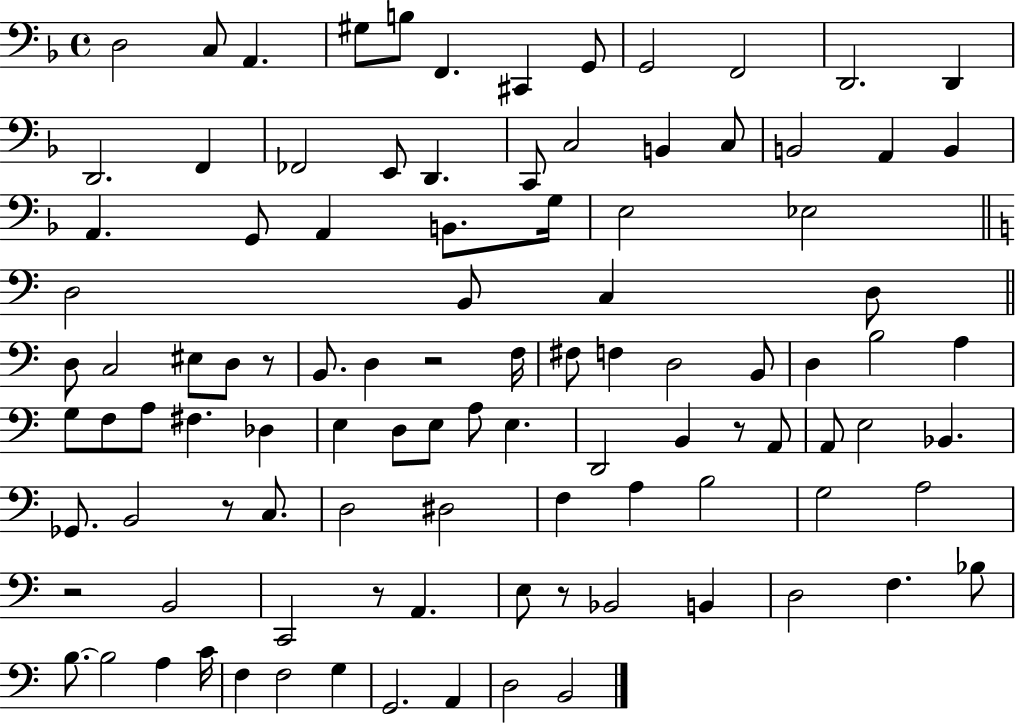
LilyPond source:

{
  \clef bass
  \time 4/4
  \defaultTimeSignature
  \key f \major
  d2 c8 a,4. | gis8 b8 f,4. cis,4 g,8 | g,2 f,2 | d,2. d,4 | \break d,2. f,4 | fes,2 e,8 d,4. | c,8 c2 b,4 c8 | b,2 a,4 b,4 | \break a,4. g,8 a,4 b,8. g16 | e2 ees2 | \bar "||" \break \key c \major d2 b,8 c4 d8 | \bar "||" \break \key c \major d8 c2 eis8 d8 r8 | b,8. d4 r2 f16 | fis8 f4 d2 b,8 | d4 b2 a4 | \break g8 f8 a8 fis4. des4 | e4 d8 e8 a8 e4. | d,2 b,4 r8 a,8 | a,8 e2 bes,4. | \break ges,8. b,2 r8 c8. | d2 dis2 | f4 a4 b2 | g2 a2 | \break r2 b,2 | c,2 r8 a,4. | e8 r8 bes,2 b,4 | d2 f4. bes8 | \break b8.~ b2 a4 c'16 | f4 f2 g4 | g,2. a,4 | d2 b,2 | \break \bar "|."
}